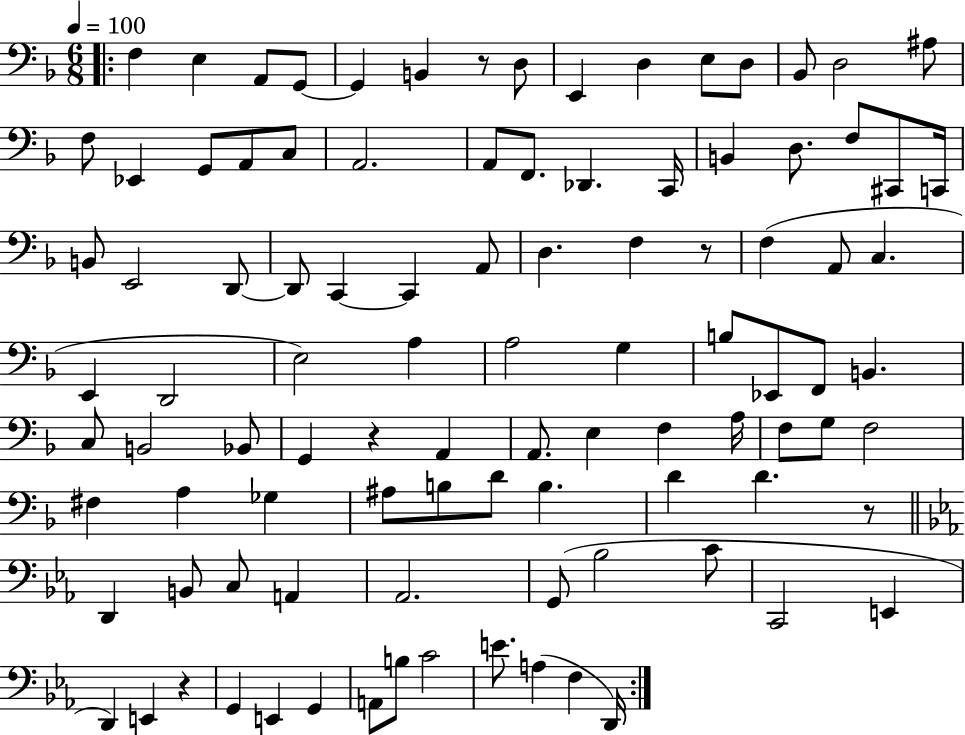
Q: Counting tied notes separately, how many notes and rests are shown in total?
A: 99